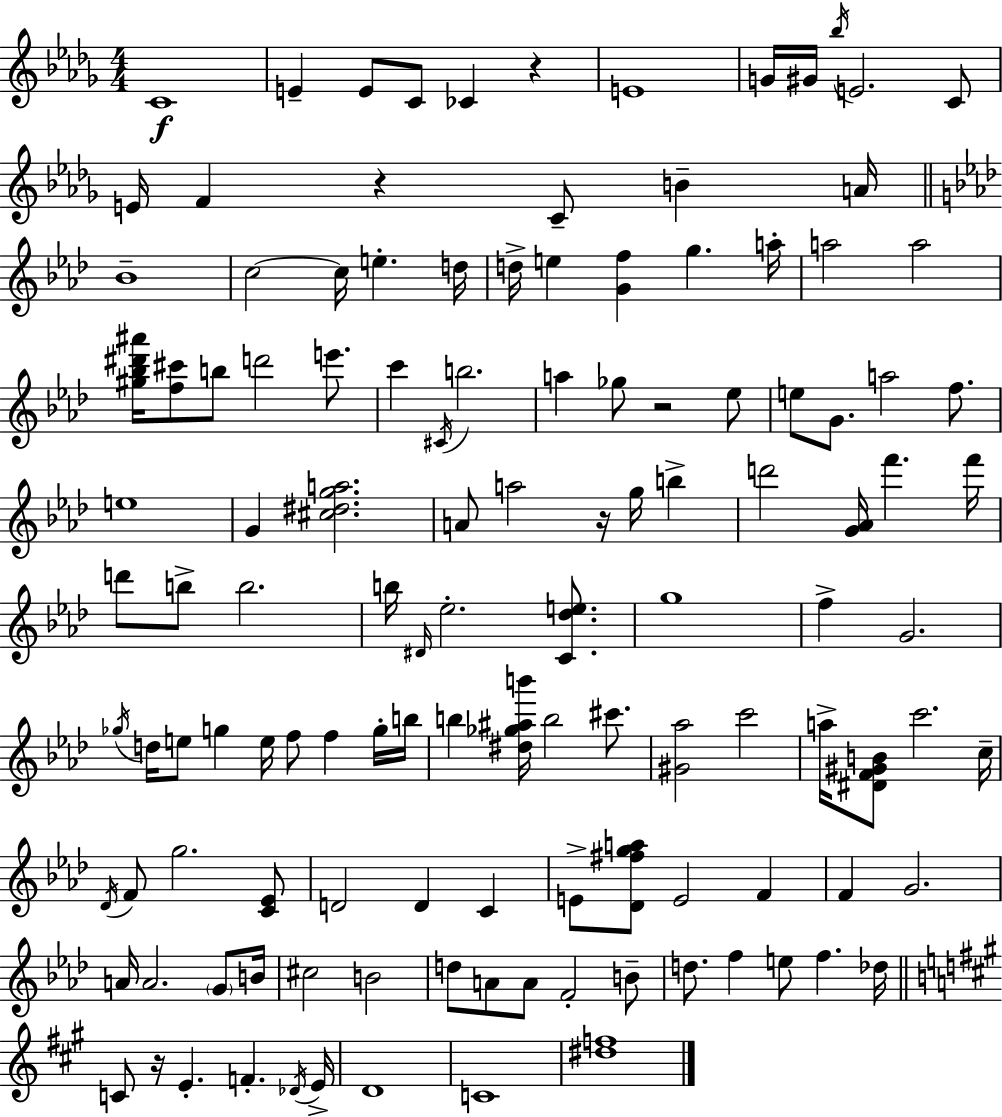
C4/w E4/q E4/e C4/e Cb4/q R/q E4/w G4/s G#4/s {Bb5/s} E4/h. C4/e E4/s F4/q R/q C4/e B4/q A4/s Bb4/w C5/h C5/s E5/q. D5/s D5/s E5/q [G4,F5]/q G5/q. A5/s A5/h A5/h [G#5,Bb5,D#6,A#6]/s [F5,C#6]/e B5/e D6/h E6/e. C6/q {C#4/s} B5/h. A5/q Gb5/e R/h Eb5/e E5/e G4/e. A5/h F5/e. E5/w G4/q [C#5,D#5,G5,A5]/h. A4/e A5/h R/s G5/s B5/q D6/h [G4,Ab4]/s F6/q. F6/s D6/e B5/e B5/h. B5/s {D#4/s} Eb5/h. [C4,Db5,E5]/e. G5/w F5/q G4/h. {Gb5/s} D5/s E5/e G5/q E5/s F5/e F5/q G5/s B5/s B5/q [D#5,Gb5,A#5,B6]/s B5/h C#6/e. [G#4,Ab5]/h C6/h A5/s [D#4,F4,G#4,B4]/e C6/h. C5/s {Db4/s} F4/e G5/h. [C4,Eb4]/e D4/h D4/q C4/q E4/e [Db4,F#5,G5,A5]/e E4/h F4/q F4/q G4/h. A4/s A4/h. G4/e B4/s C#5/h B4/h D5/e A4/e A4/e F4/h B4/e D5/e. F5/q E5/e F5/q. Db5/s C4/e R/s E4/q. F4/q. {Db4/s} E4/s D4/w C4/w [D#5,F5]/w